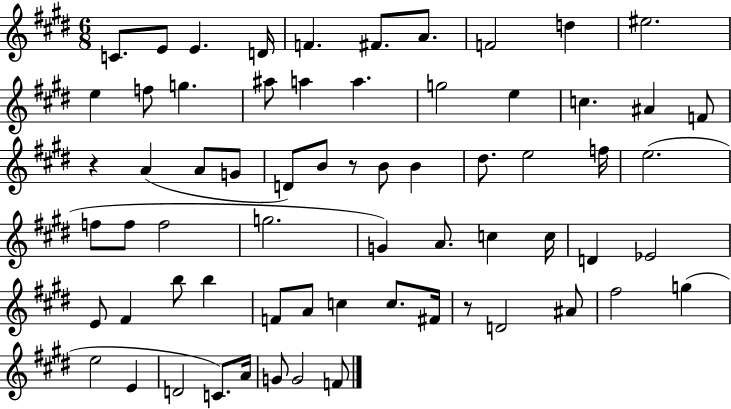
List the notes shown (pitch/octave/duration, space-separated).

C4/e. E4/e E4/q. D4/s F4/q. F#4/e. A4/e. F4/h D5/q E#5/h. E5/q F5/e G5/q. A#5/e A5/q A5/q. G5/h E5/q C5/q. A#4/q F4/e R/q A4/q A4/e G4/e D4/e B4/e R/e B4/e B4/q D#5/e. E5/h F5/s E5/h. F5/e F5/e F5/h G5/h. G4/q A4/e. C5/q C5/s D4/q Eb4/h E4/e F#4/q B5/e B5/q F4/e A4/e C5/q C5/e. F#4/s R/e D4/h A#4/e F#5/h G5/q E5/h E4/q D4/h C4/e. A4/s G4/e G4/h F4/e